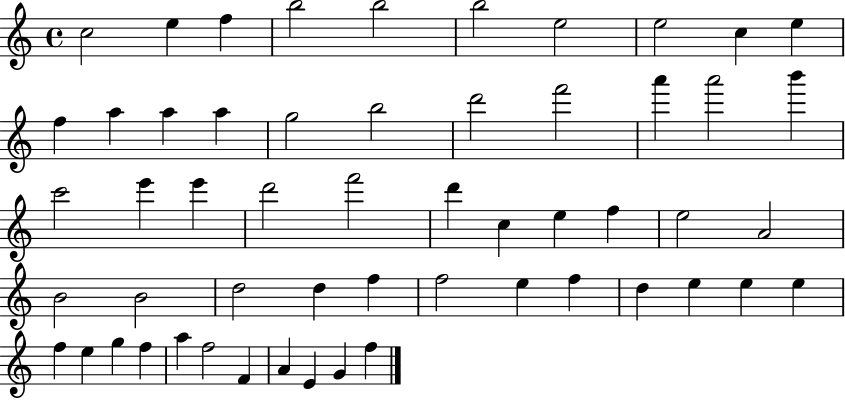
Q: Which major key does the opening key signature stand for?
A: C major